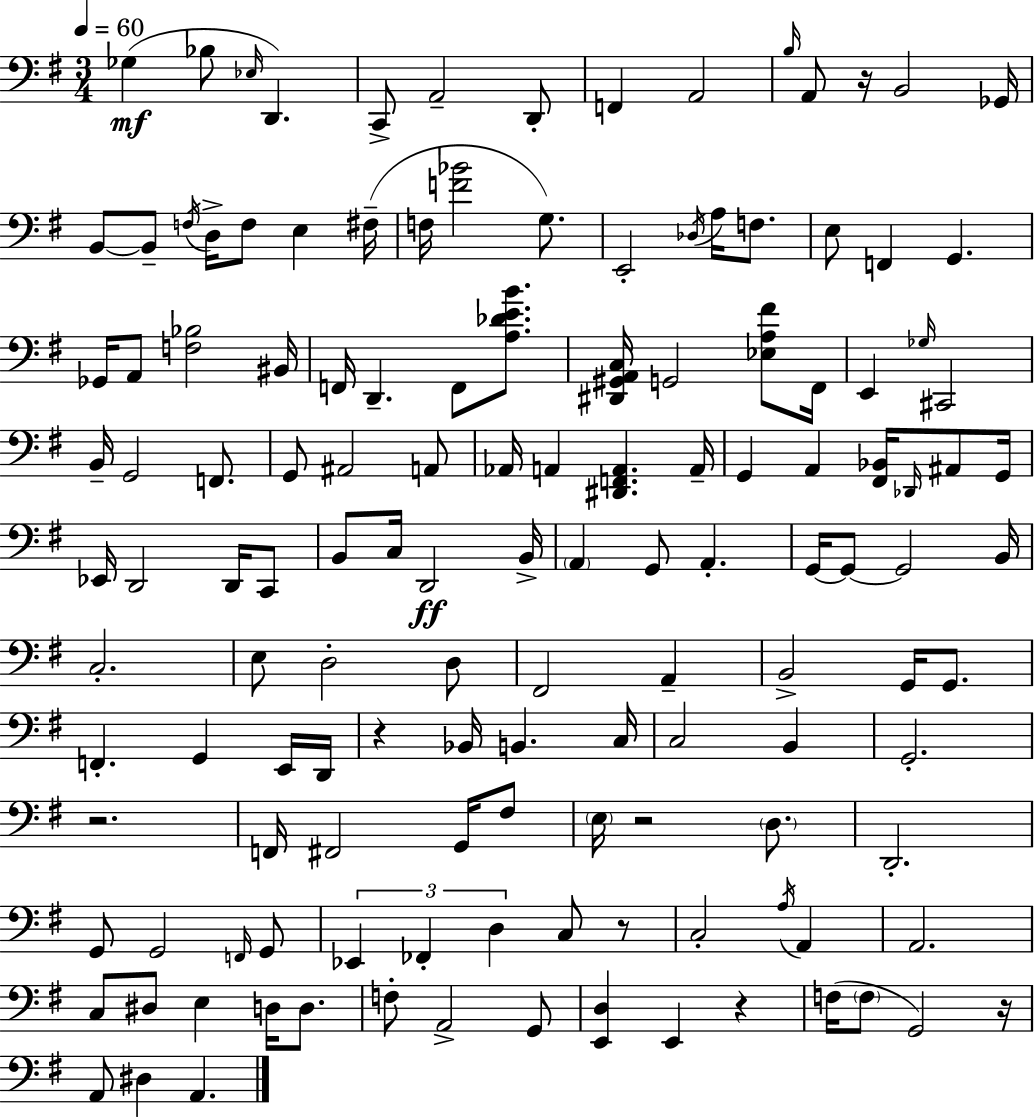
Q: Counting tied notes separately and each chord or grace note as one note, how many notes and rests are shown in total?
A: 137